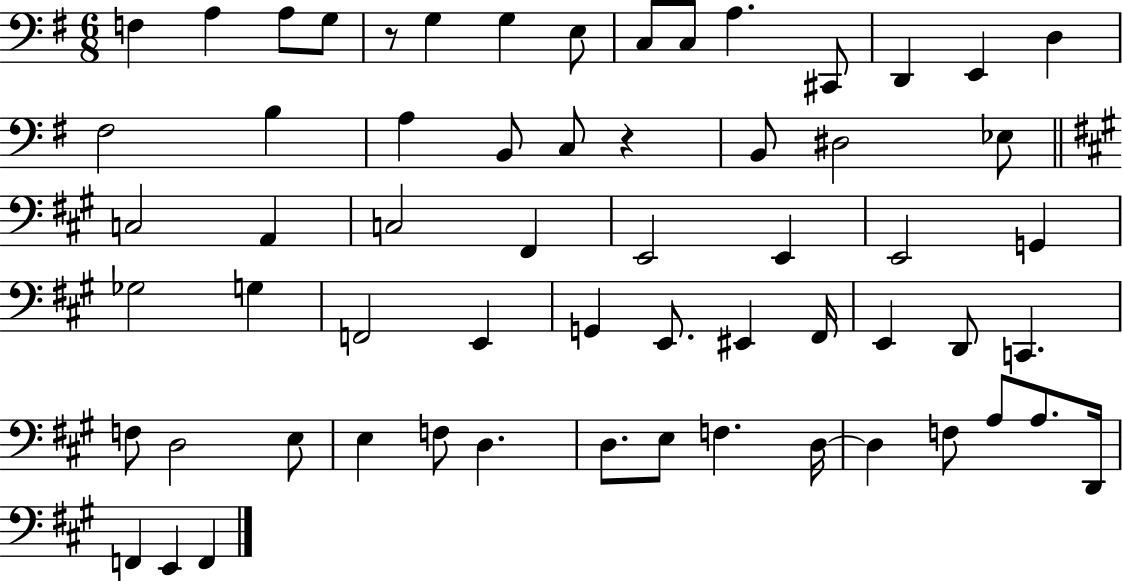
X:1
T:
M:6/8
L:1/8
K:G clef=bass
=F,2 A,2 A, G, | z G,2 G,2 E, | C, C, A,3 ^C,, | D,,2 E,,2 D,2 |
F,4 B,2 | A,2 B,, C, z2 | B,, ^D,4 _E, ||
K:A clef=bass
=C,4 A,,2 | =C,4 F,,2 | E,,4 E,,2 | E,,4 =G,,2 |
_G,4 =G,2 | =F,,4 E,,2 | =G,,2 E,,3/2 ^E,,2 F,,/2 | E,,2 D,, =C,,3 |
=F, D,4 E, | E,2 =F, D,3 | D,3/2 E, =F,3 D,/2- | D,2 =F, A, A,3/2 D,,/2 |
=F,,2 E,,2 =F,,2 |]